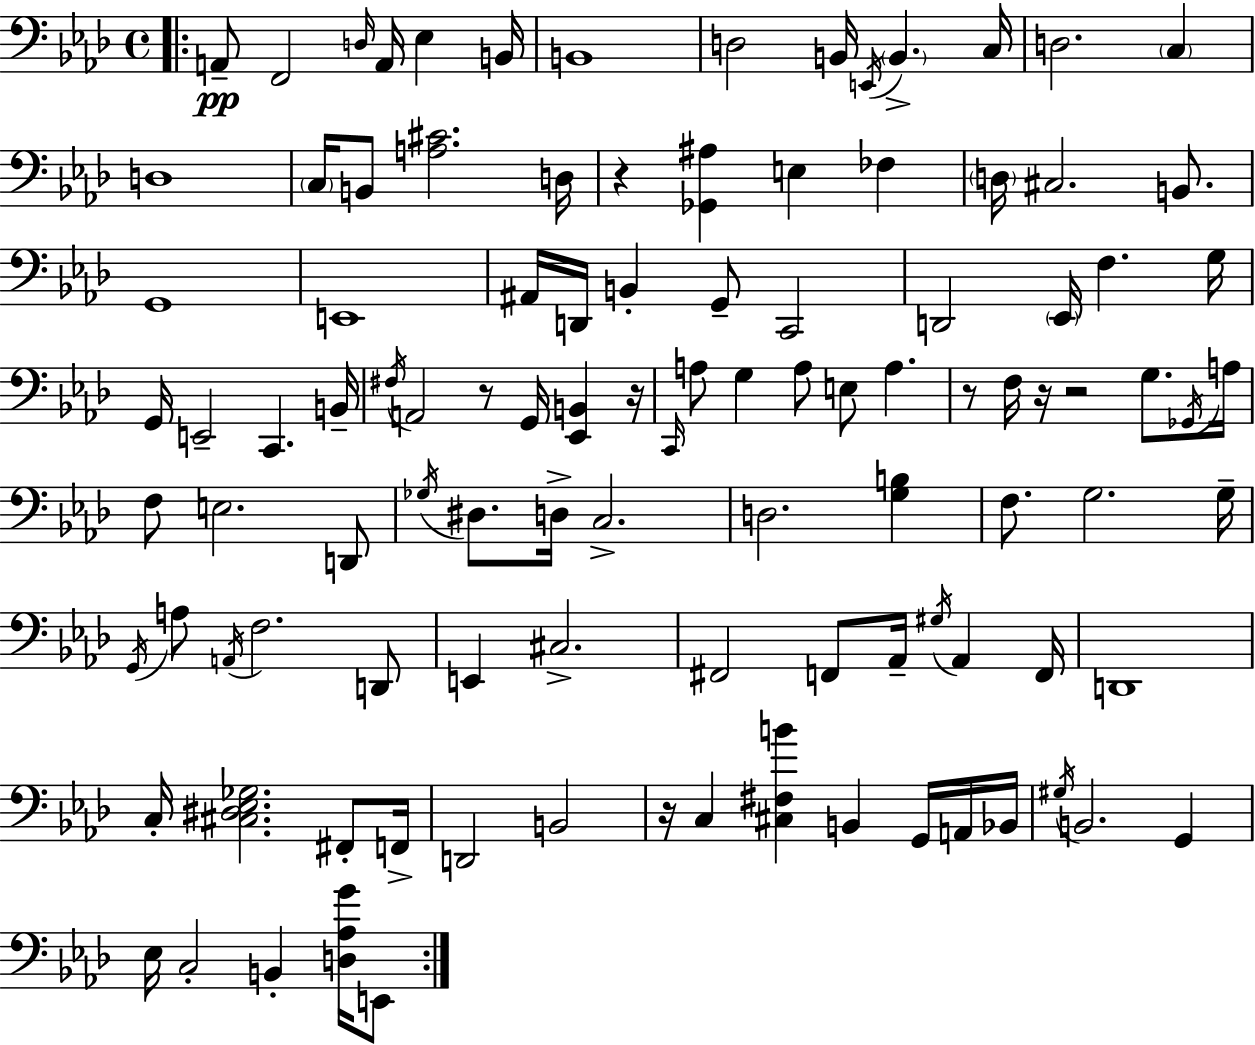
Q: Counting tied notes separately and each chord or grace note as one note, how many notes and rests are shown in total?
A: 107